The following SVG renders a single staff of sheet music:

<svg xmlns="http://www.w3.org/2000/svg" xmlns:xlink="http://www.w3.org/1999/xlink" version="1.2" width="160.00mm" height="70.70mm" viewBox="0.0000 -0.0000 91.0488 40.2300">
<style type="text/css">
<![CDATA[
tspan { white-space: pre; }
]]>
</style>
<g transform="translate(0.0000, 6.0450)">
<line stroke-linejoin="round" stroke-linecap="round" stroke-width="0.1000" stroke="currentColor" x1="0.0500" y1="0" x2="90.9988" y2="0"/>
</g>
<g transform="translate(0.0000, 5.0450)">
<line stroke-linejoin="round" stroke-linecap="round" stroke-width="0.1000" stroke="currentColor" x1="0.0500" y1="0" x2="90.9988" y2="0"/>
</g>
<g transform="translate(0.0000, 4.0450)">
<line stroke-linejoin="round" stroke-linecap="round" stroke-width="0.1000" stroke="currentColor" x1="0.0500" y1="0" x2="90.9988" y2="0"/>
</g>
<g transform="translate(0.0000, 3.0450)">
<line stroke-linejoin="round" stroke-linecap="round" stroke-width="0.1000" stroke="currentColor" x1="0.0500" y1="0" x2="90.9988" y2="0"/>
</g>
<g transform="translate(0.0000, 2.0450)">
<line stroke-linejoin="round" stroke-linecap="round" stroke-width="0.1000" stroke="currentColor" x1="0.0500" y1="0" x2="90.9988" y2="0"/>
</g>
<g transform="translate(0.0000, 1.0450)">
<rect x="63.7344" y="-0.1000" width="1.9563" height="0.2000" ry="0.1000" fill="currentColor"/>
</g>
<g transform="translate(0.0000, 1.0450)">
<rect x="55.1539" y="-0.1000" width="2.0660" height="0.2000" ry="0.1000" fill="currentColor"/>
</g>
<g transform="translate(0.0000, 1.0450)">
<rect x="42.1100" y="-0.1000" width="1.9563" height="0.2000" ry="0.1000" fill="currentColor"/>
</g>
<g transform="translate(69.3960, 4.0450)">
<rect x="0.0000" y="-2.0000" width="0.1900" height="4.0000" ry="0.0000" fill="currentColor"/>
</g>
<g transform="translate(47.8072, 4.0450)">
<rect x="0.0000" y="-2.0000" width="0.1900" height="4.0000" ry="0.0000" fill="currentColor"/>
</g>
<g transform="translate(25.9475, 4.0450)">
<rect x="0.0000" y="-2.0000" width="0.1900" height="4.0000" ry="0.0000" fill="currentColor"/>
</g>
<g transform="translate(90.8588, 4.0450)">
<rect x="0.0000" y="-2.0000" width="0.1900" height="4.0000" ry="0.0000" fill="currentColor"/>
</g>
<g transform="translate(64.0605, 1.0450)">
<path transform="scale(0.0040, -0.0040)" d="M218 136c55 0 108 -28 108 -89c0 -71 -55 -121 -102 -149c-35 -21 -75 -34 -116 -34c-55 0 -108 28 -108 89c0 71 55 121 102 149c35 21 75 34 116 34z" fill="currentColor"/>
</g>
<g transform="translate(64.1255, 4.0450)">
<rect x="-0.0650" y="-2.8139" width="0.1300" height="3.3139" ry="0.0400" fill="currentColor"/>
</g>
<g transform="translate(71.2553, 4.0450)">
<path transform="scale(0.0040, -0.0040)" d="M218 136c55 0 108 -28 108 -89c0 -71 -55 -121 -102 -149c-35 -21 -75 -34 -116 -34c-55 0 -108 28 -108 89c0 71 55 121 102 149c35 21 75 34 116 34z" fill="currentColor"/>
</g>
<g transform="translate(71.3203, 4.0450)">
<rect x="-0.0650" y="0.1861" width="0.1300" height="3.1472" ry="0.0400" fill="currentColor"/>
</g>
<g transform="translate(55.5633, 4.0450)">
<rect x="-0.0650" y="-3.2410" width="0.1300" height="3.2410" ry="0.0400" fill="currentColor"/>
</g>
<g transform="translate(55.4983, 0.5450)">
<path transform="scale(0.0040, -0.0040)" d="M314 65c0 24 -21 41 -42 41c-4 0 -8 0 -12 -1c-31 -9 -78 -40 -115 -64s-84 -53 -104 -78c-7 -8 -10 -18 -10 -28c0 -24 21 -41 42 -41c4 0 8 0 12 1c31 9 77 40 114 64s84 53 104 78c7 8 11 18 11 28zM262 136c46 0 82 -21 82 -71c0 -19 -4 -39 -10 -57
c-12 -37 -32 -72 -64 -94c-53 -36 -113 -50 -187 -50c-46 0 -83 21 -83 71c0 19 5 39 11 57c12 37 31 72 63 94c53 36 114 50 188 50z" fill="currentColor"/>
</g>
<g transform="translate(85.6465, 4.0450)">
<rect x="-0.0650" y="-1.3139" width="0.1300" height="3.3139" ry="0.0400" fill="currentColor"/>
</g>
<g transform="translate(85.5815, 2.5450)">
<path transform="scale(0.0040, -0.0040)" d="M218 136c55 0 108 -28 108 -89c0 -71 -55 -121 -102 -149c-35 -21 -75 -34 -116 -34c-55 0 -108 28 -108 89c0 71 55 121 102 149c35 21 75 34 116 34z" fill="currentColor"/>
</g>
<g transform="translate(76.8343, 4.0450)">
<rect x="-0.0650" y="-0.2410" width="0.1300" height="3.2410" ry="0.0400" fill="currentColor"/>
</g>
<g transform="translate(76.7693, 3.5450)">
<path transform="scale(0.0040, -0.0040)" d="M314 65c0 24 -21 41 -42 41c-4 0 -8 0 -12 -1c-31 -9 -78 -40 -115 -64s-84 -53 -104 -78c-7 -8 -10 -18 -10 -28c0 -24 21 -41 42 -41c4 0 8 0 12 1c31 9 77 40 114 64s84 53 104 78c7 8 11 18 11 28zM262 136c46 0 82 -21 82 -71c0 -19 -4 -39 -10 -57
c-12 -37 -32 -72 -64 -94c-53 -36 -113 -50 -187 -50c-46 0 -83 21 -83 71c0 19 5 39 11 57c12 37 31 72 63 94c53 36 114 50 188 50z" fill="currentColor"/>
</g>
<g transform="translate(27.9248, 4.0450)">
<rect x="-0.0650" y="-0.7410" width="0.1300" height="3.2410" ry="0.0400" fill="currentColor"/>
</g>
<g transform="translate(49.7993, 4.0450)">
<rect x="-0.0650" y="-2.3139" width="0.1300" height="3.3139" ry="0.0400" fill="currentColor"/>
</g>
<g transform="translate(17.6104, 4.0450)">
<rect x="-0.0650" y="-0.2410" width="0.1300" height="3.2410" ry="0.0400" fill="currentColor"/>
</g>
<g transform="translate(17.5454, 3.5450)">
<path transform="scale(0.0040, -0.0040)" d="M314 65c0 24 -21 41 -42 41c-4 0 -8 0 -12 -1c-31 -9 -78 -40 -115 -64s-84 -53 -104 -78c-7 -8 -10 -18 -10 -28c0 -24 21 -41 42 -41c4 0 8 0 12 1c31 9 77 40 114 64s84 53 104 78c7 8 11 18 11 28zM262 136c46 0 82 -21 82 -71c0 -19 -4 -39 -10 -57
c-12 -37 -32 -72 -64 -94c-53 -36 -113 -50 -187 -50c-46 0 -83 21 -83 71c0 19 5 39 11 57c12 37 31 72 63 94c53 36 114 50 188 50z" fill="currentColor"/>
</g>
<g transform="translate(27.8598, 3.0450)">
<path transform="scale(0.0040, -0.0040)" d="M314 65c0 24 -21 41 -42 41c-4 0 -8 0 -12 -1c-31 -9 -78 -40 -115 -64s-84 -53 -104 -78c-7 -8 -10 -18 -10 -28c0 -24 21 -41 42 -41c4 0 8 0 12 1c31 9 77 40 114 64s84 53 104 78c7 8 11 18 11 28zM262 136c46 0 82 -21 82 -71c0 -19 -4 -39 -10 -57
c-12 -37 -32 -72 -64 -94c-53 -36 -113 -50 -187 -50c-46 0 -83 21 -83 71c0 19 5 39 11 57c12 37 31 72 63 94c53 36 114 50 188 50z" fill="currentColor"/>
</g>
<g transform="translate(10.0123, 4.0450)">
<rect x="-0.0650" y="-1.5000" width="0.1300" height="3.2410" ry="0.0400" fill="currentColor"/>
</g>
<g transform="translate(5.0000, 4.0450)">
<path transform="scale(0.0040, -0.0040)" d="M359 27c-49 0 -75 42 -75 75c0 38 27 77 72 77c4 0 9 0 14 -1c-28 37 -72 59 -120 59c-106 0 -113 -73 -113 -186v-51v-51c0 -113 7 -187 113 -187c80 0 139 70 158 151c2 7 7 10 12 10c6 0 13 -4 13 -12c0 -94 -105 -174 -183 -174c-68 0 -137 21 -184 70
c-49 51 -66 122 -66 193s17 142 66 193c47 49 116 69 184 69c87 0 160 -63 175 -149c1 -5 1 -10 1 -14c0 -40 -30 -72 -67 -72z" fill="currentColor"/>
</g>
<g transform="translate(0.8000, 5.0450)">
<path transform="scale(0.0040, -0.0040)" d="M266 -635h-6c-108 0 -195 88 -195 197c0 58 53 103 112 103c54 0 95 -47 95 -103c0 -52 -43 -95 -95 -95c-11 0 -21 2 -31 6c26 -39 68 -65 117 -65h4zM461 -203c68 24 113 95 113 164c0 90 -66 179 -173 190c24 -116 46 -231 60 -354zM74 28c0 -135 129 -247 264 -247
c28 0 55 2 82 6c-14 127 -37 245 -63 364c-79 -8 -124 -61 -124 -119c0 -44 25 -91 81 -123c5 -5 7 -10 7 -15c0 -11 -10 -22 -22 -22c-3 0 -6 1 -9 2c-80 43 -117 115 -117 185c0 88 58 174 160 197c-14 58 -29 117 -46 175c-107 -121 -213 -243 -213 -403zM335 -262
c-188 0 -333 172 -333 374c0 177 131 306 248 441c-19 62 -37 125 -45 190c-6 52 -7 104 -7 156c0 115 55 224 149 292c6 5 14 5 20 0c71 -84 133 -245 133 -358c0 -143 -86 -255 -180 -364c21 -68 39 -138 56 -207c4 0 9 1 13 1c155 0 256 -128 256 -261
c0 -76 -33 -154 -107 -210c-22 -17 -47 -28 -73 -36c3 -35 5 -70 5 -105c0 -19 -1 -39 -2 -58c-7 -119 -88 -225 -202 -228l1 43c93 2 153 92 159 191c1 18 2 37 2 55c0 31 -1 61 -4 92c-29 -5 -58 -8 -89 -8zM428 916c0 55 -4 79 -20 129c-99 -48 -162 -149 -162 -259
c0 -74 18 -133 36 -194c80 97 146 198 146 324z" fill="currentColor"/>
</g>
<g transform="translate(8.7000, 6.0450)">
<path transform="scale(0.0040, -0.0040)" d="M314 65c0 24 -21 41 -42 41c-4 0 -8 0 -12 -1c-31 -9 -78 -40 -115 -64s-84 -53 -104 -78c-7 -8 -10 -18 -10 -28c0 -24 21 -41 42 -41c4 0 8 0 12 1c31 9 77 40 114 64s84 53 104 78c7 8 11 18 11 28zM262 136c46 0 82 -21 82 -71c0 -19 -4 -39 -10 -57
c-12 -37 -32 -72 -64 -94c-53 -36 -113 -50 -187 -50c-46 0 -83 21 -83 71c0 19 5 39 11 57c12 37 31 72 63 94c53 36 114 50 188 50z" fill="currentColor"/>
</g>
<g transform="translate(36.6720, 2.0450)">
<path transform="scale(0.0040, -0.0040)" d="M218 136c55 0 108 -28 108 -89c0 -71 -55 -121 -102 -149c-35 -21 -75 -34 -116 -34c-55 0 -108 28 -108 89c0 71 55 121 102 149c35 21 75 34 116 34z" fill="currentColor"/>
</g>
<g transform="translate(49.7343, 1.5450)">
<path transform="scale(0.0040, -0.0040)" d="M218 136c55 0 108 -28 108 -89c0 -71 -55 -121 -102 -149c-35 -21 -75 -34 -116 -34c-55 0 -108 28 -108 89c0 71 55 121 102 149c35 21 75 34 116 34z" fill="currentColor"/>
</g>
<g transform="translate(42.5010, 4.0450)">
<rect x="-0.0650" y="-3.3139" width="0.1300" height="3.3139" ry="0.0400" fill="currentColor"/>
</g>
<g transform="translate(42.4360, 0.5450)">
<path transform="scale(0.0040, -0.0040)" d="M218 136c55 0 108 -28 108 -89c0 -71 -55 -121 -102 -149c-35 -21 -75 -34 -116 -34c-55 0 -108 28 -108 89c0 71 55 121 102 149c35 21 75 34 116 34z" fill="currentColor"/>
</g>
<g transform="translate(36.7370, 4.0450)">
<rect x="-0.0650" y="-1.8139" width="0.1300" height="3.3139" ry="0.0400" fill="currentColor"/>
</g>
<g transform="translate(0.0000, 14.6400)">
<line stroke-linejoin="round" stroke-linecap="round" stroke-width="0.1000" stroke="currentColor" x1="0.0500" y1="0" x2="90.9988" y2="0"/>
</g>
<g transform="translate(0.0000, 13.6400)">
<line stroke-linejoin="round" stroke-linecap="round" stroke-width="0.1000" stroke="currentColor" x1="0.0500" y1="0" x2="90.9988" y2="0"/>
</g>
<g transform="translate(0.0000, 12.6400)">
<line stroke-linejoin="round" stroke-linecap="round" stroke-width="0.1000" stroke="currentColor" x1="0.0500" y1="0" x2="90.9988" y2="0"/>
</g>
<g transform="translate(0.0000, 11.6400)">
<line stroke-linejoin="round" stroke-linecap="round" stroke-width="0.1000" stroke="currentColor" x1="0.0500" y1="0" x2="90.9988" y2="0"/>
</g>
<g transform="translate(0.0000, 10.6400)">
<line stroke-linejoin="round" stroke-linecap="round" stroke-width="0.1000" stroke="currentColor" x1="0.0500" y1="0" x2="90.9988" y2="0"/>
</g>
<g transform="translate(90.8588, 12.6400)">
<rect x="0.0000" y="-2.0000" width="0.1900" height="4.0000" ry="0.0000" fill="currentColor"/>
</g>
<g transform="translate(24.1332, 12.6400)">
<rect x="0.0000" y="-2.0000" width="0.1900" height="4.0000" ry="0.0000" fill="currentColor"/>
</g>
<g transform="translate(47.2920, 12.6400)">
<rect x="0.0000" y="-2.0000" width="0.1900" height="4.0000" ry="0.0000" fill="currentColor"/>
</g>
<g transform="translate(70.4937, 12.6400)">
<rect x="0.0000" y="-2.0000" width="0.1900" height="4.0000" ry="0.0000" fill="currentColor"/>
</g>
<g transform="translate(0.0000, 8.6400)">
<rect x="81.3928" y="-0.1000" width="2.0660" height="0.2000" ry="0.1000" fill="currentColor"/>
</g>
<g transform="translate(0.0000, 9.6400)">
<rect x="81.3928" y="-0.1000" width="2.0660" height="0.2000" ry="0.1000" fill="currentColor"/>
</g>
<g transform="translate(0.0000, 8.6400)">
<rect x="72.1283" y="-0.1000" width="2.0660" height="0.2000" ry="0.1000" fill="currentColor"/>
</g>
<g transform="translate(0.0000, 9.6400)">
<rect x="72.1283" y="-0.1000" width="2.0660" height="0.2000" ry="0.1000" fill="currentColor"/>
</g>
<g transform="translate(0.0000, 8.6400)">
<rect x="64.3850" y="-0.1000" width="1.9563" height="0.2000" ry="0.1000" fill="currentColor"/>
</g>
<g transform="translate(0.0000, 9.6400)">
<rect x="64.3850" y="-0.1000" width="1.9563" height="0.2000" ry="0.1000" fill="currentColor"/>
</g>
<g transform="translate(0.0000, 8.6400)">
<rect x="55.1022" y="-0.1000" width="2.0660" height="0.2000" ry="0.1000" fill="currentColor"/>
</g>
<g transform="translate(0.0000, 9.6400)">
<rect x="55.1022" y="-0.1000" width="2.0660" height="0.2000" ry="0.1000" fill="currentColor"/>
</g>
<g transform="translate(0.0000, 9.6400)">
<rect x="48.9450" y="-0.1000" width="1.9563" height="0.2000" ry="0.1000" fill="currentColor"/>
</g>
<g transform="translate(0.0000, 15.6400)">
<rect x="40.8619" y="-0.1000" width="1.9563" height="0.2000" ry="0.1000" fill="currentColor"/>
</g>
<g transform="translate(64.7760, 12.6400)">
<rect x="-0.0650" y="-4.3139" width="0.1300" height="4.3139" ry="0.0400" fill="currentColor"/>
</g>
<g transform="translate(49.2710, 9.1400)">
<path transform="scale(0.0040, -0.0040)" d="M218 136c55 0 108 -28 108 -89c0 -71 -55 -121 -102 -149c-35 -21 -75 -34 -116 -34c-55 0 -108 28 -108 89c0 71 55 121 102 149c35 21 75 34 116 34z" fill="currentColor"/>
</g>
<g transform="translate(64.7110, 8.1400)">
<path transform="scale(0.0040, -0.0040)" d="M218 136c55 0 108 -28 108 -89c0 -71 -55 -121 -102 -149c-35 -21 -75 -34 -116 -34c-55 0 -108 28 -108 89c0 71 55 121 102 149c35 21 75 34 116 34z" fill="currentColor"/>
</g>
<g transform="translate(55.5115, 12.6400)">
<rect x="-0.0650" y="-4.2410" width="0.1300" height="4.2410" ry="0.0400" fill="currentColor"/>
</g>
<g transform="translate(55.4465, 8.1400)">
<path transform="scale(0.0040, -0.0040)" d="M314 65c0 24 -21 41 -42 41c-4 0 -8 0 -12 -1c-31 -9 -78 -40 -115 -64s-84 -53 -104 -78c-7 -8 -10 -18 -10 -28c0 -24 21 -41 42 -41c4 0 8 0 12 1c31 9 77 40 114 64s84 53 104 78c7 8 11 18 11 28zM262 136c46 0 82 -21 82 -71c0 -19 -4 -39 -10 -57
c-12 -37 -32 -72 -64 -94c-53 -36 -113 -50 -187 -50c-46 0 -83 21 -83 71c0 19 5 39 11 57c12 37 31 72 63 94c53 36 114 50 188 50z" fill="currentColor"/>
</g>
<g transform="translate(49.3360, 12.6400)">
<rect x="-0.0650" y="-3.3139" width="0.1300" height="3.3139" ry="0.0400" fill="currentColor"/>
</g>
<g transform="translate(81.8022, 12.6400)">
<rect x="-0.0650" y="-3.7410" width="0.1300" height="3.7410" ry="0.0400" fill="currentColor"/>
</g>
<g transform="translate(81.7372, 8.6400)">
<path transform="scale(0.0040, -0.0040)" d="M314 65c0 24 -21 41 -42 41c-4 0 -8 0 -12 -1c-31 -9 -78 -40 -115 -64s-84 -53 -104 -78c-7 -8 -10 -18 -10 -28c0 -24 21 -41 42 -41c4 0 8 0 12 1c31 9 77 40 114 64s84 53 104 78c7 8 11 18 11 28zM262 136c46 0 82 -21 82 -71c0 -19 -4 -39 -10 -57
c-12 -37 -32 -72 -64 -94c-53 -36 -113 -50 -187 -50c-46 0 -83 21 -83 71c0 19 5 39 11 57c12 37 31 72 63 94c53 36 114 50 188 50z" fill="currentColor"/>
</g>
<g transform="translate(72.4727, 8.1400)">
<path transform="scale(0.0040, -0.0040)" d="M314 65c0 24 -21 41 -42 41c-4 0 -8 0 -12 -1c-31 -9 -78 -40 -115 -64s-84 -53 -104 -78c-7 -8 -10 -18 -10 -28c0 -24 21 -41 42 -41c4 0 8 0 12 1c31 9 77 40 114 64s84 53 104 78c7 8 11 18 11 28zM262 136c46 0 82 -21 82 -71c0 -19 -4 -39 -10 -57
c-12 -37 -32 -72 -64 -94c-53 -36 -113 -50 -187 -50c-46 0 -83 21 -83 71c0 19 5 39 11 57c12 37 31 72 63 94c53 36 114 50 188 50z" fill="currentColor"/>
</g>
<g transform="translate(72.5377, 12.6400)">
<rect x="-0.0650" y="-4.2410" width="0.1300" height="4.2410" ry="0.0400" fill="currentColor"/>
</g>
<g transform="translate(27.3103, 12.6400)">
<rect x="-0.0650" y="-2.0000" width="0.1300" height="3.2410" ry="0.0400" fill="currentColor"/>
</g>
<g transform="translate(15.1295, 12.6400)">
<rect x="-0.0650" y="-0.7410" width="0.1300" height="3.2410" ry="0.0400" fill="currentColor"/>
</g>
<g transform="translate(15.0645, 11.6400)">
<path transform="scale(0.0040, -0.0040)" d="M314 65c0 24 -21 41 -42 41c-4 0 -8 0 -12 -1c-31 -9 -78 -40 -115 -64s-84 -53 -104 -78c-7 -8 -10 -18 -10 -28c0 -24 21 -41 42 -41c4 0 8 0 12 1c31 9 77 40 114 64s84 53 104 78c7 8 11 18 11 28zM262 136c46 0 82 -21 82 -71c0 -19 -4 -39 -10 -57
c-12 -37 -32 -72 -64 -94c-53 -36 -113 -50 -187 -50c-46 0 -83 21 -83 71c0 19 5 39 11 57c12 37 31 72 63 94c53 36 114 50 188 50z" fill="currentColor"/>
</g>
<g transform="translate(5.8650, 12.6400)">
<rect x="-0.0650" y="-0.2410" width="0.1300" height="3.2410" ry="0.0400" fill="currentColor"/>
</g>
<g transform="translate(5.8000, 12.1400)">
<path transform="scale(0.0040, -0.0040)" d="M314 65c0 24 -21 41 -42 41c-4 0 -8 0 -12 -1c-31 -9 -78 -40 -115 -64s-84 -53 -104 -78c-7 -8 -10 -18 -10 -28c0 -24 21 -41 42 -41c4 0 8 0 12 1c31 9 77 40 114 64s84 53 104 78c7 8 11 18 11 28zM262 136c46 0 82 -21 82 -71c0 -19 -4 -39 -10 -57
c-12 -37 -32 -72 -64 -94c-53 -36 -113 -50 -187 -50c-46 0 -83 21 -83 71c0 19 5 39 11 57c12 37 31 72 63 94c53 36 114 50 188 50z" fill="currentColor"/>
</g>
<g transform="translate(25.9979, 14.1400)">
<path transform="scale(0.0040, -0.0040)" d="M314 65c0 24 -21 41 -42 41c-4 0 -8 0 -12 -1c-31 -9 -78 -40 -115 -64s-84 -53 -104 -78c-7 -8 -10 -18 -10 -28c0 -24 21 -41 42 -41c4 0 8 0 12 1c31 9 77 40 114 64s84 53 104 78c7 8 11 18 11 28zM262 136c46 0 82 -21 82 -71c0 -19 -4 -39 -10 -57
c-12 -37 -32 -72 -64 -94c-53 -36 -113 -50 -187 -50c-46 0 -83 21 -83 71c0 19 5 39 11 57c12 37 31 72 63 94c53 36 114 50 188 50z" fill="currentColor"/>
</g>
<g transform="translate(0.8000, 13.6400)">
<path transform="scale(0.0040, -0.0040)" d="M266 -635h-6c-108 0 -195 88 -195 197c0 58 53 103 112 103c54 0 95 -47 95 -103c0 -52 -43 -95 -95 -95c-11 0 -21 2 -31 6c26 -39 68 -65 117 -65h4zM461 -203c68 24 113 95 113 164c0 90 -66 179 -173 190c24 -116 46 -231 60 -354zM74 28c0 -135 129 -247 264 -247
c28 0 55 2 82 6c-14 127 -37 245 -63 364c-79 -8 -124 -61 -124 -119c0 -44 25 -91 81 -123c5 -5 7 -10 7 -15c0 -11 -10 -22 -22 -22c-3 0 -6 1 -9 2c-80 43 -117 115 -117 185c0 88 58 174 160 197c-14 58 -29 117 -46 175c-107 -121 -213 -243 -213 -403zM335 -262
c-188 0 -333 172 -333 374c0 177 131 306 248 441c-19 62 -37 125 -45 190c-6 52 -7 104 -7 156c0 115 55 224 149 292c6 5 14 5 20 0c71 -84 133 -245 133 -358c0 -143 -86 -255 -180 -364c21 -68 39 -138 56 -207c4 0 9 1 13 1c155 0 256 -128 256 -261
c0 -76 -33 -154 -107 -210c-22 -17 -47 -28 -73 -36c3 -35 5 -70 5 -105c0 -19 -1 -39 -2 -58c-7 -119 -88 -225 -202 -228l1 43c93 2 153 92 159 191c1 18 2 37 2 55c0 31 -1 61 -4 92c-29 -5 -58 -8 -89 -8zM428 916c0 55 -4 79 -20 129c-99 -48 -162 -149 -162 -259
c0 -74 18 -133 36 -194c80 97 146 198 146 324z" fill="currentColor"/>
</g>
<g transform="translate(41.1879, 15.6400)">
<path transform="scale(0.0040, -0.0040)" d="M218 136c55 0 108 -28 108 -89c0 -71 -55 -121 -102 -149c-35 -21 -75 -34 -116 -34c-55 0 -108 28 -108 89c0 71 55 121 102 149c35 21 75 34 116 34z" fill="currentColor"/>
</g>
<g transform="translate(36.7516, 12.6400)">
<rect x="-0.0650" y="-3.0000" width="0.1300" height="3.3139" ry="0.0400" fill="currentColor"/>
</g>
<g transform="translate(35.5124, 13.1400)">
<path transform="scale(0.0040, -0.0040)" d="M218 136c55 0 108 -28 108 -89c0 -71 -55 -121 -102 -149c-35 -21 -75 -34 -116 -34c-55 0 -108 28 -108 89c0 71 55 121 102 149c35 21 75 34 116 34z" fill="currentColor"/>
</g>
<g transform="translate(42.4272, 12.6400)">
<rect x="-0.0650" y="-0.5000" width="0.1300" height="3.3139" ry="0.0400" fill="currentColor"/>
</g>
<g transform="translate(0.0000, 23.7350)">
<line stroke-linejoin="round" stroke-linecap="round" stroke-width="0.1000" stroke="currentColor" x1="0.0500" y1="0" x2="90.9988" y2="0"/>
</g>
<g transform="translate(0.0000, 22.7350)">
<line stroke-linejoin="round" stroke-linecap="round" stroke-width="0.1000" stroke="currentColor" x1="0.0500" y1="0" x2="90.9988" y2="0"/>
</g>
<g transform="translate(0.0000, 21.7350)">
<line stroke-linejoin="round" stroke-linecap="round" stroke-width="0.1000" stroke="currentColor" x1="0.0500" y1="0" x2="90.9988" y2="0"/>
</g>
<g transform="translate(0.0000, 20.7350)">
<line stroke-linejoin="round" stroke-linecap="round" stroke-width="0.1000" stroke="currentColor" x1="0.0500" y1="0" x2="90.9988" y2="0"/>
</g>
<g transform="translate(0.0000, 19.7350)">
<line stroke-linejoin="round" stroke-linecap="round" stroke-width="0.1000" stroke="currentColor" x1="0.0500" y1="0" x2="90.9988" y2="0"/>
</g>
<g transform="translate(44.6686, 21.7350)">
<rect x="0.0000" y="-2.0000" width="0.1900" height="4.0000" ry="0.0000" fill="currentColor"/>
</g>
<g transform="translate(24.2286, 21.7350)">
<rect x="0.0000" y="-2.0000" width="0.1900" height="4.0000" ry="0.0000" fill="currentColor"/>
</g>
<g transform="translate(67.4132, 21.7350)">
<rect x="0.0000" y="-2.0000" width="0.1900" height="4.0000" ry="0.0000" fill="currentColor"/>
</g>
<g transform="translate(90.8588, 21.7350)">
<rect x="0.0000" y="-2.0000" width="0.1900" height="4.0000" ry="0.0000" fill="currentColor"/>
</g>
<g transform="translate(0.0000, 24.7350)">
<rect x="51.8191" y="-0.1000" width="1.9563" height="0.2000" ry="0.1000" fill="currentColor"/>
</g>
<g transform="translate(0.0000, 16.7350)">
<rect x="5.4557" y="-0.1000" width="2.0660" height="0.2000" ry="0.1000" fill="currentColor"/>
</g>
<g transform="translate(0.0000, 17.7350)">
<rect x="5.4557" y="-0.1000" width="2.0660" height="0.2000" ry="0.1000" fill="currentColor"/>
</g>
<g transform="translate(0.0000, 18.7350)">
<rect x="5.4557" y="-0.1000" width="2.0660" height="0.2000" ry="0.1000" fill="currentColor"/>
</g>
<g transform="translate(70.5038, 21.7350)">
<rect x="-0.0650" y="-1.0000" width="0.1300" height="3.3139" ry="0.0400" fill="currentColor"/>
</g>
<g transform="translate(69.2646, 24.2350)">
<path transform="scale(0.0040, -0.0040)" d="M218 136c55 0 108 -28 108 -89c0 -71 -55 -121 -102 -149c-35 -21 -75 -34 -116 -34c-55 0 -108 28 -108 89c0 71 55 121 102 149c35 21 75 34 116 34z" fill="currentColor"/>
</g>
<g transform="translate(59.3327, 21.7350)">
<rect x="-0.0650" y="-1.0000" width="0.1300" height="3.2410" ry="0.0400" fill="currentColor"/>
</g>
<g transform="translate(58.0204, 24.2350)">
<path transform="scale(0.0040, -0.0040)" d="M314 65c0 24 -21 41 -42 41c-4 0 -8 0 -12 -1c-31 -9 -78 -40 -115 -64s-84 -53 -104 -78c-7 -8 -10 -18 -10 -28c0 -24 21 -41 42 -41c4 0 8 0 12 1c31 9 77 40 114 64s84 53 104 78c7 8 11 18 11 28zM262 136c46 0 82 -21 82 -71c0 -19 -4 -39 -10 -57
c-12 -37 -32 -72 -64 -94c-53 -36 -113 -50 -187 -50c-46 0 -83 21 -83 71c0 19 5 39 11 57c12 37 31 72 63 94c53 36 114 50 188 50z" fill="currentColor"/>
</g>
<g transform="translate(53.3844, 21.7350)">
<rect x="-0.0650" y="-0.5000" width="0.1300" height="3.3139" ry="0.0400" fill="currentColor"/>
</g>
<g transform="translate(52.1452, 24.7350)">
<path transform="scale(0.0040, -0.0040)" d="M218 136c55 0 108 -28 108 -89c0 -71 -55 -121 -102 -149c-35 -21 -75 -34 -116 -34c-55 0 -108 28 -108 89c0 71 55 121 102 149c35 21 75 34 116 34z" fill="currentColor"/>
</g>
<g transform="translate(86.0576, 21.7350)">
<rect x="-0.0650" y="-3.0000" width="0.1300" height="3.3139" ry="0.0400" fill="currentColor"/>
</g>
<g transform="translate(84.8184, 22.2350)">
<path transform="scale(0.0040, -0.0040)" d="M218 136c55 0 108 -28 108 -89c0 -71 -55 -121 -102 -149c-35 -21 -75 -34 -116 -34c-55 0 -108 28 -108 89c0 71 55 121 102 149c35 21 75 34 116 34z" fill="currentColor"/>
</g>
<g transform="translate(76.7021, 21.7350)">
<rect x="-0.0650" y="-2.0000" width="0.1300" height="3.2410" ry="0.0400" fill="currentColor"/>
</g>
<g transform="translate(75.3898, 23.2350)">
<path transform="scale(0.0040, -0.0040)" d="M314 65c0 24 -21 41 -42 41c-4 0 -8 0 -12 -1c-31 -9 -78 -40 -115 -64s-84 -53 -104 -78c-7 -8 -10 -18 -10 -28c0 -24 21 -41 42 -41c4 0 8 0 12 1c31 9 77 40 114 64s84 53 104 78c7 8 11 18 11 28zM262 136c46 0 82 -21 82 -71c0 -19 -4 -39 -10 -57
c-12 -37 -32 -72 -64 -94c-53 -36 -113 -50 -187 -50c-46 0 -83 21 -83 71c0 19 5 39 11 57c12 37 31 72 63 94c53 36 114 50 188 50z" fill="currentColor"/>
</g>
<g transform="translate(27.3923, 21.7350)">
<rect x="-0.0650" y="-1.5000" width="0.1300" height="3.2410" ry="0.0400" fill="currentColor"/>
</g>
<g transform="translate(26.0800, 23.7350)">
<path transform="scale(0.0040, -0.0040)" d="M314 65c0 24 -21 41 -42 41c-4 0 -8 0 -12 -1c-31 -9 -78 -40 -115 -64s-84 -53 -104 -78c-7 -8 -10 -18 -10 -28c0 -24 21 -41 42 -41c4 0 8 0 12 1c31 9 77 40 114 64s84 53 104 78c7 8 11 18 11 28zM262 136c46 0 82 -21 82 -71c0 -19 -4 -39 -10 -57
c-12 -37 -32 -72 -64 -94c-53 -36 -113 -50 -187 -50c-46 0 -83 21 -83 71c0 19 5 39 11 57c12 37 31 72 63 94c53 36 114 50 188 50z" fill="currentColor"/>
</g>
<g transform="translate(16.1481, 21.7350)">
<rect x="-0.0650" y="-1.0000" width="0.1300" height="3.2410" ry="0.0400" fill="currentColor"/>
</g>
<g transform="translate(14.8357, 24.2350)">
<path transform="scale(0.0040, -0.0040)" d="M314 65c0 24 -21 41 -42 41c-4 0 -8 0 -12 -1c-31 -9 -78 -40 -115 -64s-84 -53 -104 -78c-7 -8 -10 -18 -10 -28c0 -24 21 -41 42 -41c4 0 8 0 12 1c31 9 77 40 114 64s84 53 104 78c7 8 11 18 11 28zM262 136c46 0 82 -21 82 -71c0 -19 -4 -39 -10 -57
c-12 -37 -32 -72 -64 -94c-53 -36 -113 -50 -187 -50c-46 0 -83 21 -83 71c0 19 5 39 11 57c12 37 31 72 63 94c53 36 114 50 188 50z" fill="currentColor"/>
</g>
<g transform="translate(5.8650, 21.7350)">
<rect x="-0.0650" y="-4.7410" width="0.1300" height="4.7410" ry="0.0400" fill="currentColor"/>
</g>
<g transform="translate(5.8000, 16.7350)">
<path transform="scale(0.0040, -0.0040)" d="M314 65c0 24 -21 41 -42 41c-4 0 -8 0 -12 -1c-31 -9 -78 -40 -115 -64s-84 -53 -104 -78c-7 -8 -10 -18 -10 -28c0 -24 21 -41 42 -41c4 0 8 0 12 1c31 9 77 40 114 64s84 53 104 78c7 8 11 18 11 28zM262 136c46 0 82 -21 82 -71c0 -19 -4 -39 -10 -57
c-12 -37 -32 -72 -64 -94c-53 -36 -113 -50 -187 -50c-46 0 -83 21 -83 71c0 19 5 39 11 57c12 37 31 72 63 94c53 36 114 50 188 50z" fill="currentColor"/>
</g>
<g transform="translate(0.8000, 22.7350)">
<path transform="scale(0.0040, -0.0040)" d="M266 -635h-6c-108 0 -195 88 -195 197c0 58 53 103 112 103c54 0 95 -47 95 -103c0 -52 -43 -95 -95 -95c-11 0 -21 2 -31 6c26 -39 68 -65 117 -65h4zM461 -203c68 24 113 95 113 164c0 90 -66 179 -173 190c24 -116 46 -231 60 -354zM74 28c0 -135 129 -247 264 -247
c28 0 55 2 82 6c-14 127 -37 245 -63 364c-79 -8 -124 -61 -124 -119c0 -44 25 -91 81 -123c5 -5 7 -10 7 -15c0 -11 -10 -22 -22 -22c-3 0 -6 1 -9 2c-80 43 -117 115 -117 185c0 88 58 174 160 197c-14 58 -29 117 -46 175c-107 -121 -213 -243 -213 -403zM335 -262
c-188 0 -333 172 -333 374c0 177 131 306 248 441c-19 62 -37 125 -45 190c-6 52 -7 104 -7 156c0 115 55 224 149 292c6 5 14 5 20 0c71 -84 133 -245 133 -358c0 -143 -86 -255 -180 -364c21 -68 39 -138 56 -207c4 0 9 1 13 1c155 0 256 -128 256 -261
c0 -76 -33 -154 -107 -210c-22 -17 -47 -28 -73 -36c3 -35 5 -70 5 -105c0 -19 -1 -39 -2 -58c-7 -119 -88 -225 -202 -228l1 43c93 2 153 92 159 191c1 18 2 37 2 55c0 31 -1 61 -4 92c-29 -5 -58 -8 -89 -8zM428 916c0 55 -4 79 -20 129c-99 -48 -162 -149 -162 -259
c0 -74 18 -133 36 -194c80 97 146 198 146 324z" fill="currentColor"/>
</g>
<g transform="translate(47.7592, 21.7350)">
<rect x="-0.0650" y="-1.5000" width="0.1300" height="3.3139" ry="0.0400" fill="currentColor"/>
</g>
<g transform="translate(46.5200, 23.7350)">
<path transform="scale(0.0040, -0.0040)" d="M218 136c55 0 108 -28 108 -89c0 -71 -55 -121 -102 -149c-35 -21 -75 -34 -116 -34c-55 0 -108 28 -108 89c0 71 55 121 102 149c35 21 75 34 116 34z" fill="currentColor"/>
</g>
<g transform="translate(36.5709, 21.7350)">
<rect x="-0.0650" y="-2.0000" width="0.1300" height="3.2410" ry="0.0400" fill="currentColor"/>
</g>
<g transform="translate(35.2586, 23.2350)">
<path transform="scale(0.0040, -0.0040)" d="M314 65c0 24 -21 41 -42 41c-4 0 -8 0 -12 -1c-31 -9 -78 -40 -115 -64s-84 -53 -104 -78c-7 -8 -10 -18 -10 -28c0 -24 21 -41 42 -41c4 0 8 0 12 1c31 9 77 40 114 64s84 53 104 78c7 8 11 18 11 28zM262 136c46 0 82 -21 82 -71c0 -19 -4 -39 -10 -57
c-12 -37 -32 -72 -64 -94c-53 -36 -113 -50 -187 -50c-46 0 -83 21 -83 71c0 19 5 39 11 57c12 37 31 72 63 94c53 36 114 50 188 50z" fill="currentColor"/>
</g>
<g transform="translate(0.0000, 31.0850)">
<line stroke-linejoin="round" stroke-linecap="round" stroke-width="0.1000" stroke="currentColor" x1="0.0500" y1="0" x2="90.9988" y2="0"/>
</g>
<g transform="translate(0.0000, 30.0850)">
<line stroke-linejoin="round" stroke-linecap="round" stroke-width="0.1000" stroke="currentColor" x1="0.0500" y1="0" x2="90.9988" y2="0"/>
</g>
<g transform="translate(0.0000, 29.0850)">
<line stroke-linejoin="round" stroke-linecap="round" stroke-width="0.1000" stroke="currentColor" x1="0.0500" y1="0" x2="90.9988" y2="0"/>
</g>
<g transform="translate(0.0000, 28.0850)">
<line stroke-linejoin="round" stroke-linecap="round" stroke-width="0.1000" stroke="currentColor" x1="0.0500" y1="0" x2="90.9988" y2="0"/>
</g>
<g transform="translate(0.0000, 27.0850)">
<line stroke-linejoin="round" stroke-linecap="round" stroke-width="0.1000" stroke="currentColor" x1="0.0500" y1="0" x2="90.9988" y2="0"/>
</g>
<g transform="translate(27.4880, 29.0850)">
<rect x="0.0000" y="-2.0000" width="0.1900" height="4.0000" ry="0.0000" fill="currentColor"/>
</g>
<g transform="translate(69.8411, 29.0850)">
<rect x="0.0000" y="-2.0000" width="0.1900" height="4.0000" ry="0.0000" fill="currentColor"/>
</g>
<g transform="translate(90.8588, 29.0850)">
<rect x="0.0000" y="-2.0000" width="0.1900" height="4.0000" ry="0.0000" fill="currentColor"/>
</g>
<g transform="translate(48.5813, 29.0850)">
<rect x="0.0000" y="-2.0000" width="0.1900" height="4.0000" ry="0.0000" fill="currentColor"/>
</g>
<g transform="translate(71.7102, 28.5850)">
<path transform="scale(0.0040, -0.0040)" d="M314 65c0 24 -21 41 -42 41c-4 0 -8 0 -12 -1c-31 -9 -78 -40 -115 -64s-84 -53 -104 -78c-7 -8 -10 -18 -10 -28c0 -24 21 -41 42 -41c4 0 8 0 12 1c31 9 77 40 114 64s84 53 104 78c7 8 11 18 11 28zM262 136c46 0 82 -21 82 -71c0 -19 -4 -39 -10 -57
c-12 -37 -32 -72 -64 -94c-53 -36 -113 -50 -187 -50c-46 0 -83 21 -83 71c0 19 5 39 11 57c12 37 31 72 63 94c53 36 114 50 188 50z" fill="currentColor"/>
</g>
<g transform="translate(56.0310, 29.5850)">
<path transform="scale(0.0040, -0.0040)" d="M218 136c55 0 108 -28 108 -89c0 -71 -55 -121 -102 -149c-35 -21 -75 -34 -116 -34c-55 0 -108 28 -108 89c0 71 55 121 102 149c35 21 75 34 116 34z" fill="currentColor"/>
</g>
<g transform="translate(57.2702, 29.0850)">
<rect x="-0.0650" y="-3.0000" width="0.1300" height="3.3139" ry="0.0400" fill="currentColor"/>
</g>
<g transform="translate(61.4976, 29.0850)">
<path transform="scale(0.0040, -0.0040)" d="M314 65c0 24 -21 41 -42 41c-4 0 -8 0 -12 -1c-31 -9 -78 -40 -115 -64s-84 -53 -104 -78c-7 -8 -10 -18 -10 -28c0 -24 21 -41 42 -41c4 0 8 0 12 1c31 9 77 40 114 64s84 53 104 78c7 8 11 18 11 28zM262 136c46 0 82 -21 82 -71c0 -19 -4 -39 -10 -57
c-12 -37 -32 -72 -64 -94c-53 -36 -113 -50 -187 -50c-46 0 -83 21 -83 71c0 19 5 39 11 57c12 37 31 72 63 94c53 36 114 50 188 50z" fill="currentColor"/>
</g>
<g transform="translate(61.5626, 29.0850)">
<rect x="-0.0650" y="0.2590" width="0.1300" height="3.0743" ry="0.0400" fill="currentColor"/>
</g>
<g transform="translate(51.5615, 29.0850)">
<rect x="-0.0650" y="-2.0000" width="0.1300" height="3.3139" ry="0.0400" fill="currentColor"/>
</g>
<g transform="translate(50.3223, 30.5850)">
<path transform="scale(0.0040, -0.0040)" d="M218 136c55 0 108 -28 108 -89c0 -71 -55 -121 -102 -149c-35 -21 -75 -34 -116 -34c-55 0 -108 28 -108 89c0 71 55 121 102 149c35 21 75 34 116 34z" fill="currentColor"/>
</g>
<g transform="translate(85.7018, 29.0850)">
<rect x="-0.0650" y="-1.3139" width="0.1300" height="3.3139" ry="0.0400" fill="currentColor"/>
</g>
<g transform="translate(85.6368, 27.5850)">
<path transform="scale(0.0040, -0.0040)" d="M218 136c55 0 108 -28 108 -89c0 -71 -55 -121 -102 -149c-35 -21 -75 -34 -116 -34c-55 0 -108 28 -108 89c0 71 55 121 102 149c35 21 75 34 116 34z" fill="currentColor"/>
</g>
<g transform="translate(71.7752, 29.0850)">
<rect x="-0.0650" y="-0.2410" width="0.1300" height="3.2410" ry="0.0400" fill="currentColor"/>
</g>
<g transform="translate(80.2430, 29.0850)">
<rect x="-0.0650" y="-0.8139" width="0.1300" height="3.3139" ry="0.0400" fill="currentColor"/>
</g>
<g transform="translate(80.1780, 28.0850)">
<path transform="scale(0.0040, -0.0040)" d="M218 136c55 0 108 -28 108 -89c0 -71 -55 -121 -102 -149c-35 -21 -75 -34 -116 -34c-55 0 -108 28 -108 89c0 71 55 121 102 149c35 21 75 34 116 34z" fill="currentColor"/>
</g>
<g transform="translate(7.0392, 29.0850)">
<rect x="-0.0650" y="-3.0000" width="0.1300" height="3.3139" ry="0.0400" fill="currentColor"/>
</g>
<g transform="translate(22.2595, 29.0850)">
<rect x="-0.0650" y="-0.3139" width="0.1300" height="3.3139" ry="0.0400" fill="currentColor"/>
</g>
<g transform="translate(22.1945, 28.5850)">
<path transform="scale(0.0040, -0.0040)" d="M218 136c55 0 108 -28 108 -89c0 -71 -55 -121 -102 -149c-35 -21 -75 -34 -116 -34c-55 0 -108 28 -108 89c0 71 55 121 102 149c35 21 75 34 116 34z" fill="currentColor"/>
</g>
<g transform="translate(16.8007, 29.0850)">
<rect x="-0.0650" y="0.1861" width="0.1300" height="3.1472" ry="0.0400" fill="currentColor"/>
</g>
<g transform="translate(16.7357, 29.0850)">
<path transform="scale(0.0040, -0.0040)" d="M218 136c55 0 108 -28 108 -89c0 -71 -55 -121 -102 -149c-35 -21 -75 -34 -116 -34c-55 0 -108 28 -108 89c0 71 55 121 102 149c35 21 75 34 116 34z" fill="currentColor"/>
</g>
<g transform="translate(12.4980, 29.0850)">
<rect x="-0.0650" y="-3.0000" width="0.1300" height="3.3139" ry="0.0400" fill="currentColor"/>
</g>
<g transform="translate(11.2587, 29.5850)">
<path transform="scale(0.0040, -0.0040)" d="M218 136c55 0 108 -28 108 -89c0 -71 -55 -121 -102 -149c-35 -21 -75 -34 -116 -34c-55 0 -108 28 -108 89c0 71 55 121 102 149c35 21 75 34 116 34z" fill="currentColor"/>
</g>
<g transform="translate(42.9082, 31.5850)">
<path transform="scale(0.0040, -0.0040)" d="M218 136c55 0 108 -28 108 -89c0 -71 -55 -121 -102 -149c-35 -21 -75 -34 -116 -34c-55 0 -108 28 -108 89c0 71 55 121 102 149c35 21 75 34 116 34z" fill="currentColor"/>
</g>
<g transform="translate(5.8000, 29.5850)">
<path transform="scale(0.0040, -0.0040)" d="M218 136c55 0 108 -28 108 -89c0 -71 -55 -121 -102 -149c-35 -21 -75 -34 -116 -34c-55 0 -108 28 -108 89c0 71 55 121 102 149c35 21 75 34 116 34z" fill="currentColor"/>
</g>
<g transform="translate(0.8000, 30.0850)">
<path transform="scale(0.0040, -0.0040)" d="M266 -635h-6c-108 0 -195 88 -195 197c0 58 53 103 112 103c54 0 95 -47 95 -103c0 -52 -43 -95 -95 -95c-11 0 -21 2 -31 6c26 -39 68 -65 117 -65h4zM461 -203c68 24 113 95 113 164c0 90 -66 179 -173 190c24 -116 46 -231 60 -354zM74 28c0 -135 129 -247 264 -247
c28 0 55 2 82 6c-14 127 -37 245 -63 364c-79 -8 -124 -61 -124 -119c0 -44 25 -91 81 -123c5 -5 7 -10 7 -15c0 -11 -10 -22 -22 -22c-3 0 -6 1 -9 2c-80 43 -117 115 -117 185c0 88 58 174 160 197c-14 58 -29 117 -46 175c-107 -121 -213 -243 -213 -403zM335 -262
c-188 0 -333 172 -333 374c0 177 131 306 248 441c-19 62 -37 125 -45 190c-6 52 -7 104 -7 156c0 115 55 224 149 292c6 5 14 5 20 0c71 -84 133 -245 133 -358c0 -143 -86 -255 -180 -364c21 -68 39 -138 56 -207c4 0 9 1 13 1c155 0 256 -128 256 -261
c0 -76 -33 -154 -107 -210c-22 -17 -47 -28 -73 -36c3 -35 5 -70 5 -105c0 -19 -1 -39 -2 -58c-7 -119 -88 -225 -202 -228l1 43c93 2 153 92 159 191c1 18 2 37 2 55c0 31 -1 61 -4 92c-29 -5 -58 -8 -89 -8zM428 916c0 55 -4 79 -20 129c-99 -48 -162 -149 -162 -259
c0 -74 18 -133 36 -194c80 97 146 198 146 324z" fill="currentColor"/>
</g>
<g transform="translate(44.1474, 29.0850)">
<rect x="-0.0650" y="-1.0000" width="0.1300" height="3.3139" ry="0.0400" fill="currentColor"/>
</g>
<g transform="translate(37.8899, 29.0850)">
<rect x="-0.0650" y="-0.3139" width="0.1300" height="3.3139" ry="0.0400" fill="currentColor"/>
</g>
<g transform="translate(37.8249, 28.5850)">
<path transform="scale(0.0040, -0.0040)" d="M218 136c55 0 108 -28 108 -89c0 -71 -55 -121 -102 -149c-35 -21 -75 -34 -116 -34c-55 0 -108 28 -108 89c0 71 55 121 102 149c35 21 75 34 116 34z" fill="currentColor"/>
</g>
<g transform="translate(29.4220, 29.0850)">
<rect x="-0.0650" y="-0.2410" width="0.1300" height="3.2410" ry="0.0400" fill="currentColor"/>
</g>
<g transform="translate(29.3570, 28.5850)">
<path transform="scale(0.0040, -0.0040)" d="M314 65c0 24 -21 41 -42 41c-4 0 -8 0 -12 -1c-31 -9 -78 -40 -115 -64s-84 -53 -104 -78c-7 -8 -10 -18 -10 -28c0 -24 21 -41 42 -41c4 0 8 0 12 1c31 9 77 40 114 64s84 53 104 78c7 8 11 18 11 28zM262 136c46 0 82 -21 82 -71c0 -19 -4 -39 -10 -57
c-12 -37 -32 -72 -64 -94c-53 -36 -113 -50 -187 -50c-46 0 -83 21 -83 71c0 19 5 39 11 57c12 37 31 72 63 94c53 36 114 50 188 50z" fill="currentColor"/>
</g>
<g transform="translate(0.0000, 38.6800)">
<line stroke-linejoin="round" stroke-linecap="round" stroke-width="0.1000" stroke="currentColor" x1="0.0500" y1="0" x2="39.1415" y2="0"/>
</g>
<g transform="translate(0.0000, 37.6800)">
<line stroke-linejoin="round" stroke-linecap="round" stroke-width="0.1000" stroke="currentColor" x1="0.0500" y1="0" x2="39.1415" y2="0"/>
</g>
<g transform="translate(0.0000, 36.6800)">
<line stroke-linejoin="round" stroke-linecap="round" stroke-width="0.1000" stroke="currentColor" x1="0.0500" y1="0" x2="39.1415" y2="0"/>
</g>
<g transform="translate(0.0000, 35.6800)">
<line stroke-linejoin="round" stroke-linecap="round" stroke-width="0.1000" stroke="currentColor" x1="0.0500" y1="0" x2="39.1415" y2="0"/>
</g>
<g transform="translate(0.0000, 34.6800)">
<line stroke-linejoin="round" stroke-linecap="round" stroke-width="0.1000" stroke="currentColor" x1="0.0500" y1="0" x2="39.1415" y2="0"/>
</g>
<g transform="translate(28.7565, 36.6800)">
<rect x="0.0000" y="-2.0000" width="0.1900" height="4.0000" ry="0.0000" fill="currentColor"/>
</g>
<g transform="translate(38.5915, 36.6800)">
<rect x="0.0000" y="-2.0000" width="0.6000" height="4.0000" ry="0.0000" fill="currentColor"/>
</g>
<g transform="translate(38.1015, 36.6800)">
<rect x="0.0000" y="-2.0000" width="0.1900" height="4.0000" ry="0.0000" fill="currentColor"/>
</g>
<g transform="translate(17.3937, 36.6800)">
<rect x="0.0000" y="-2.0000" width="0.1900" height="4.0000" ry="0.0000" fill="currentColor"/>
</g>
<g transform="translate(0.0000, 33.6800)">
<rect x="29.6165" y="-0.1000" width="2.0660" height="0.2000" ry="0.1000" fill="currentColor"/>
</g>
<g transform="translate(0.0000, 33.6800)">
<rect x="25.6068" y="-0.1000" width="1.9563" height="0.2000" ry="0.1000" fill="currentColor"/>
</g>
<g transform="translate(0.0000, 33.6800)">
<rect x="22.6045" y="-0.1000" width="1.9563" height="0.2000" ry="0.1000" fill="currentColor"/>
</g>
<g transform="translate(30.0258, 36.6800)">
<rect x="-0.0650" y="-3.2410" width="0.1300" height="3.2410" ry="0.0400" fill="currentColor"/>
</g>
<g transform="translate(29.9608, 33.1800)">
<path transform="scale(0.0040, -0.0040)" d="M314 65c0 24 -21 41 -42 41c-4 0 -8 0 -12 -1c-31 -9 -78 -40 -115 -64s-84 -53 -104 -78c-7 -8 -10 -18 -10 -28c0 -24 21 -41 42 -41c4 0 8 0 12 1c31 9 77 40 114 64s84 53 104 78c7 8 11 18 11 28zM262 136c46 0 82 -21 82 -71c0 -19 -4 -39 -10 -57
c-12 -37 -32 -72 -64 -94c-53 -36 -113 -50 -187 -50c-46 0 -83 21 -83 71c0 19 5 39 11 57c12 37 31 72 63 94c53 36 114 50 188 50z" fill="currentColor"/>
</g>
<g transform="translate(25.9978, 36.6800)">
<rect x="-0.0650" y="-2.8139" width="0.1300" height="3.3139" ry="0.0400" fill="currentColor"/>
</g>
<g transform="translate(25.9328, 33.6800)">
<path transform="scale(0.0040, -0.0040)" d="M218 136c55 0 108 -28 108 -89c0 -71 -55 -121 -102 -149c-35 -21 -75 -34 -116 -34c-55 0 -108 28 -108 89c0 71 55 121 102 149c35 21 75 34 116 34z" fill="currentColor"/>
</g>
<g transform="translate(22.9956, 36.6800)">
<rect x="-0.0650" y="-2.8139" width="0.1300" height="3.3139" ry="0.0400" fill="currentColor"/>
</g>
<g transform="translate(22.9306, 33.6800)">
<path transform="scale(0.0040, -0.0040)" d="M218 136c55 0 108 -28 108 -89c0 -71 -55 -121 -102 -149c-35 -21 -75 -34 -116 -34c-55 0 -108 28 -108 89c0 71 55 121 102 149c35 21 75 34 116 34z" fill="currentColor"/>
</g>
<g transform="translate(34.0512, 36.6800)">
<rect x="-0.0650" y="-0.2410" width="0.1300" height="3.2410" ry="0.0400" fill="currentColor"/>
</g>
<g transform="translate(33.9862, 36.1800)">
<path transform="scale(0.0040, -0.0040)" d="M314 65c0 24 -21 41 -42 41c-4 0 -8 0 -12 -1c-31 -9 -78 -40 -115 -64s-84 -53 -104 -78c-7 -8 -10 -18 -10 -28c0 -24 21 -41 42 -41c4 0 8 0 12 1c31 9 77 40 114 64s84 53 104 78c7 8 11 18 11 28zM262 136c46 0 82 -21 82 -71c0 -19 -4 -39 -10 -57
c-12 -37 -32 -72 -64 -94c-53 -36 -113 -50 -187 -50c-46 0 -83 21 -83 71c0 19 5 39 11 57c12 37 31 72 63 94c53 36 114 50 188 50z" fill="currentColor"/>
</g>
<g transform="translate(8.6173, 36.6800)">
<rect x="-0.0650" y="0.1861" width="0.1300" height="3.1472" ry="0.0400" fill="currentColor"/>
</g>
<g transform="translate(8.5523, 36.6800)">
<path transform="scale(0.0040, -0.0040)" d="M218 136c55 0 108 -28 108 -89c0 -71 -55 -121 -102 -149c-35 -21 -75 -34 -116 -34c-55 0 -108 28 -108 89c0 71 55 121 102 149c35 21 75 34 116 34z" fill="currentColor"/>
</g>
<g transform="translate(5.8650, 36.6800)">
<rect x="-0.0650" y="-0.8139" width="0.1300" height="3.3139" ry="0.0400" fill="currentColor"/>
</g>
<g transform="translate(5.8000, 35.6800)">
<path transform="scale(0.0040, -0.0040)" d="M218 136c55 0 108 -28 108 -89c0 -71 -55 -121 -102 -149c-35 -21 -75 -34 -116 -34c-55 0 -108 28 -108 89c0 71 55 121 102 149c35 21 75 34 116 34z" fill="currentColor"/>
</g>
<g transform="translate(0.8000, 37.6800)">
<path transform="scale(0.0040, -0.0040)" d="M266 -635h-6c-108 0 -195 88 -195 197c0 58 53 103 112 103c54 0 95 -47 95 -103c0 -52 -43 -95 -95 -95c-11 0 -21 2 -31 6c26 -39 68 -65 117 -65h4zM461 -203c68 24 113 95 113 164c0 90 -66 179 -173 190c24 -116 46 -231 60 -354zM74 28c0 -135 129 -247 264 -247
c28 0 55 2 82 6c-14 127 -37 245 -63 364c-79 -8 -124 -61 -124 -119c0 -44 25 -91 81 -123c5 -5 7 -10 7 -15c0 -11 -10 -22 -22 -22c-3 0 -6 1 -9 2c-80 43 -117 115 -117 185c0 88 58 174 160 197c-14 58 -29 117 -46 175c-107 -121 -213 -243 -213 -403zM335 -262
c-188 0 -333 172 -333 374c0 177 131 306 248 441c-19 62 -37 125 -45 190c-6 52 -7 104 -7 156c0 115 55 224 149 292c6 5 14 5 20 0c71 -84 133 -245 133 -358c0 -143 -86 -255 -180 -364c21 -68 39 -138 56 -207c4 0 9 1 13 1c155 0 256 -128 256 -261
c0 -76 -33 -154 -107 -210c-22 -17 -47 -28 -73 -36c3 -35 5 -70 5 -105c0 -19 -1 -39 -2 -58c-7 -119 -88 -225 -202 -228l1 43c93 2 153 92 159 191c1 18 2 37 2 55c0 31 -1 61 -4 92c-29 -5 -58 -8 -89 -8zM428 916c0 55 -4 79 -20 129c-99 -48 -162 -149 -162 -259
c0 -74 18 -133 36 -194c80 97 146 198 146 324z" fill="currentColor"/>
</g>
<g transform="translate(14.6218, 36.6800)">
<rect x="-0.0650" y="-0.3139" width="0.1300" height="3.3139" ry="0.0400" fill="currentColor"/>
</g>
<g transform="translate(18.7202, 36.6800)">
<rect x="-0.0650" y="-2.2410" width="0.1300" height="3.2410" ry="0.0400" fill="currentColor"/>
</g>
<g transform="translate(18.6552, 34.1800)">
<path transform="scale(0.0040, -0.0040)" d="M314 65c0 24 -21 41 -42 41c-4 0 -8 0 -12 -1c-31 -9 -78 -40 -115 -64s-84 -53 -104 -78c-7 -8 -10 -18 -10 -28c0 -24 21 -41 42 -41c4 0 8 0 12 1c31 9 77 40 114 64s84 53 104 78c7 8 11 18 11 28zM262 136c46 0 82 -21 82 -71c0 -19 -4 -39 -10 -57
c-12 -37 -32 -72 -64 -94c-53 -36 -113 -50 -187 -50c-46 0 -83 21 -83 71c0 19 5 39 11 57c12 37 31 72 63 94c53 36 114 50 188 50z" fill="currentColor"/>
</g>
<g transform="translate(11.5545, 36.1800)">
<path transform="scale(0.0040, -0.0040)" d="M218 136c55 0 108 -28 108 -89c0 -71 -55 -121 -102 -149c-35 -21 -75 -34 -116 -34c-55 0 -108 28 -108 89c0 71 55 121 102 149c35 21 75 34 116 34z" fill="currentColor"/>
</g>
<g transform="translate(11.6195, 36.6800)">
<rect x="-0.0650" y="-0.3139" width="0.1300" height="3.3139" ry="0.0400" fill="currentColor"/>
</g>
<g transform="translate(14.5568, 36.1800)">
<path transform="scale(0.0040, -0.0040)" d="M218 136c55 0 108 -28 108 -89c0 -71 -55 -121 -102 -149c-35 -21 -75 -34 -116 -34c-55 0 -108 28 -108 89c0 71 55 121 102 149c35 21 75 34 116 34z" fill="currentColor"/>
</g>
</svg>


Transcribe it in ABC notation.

X:1
T:
M:C
L:1/8
K:C
E4 c4 | d4 f2 b2 | g2 b4 a2 | B2 c4 e2 |
c4 d4 | F4 A2 C2 | b2 d'4 d'2 | d'4 c'4 |
e'4 D4 | E4 F4 | E2 C2 D4 | D2 F4 A2 |
A2 A2 B2 c2 | c4 c2 D2 | F2 A2 B4 | c4 d2 e2 |
d2 B2 c2 c2 | g4 a2 a2 | b4 c4 |]